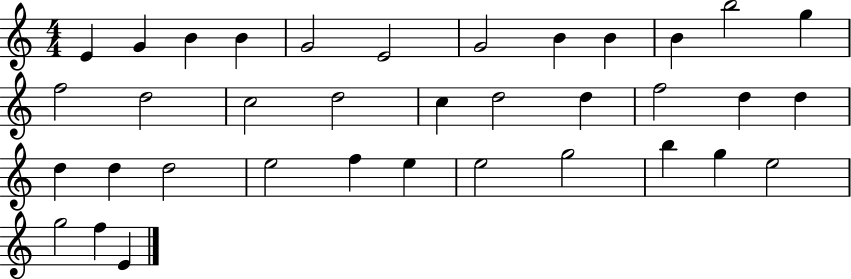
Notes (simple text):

E4/q G4/q B4/q B4/q G4/h E4/h G4/h B4/q B4/q B4/q B5/h G5/q F5/h D5/h C5/h D5/h C5/q D5/h D5/q F5/h D5/q D5/q D5/q D5/q D5/h E5/h F5/q E5/q E5/h G5/h B5/q G5/q E5/h G5/h F5/q E4/q